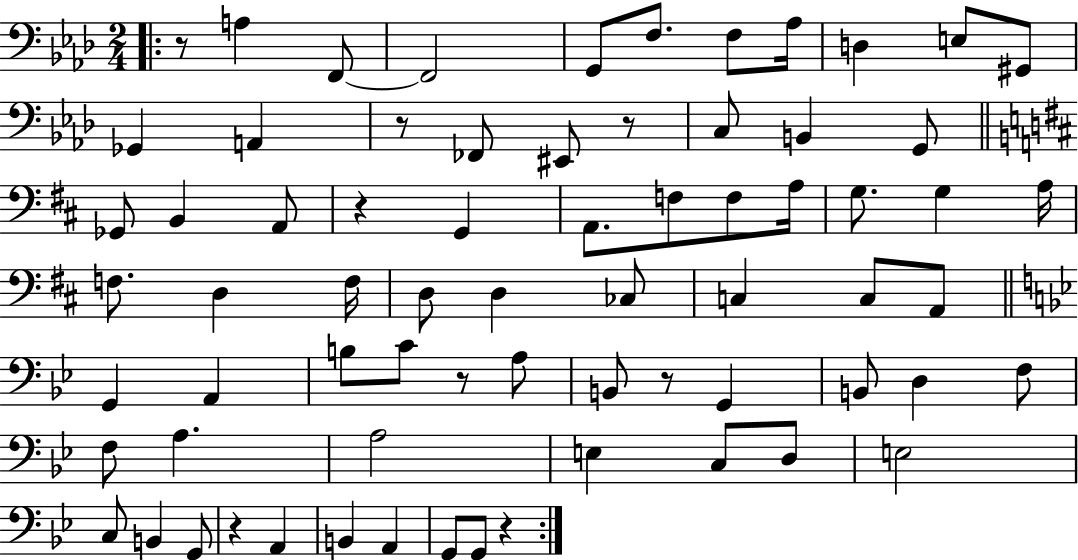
{
  \clef bass
  \numericTimeSignature
  \time 2/4
  \key aes \major
  \repeat volta 2 { \bar ".|:" r8 a4 f,8~ | f,2 | g,8 f8. f8 aes16 | d4 e8 gis,8 | \break ges,4 a,4 | r8 fes,8 eis,8 r8 | c8 b,4 g,8 | \bar "||" \break \key b \minor ges,8 b,4 a,8 | r4 g,4 | a,8. f8 f8 a16 | g8. g4 a16 | \break f8. d4 f16 | d8 d4 ces8 | c4 c8 a,8 | \bar "||" \break \key bes \major g,4 a,4 | b8 c'8 r8 a8 | b,8 r8 g,4 | b,8 d4 f8 | \break f8 a4. | a2 | e4 c8 d8 | e2 | \break c8 b,4 g,8 | r4 a,4 | b,4 a,4 | g,8 g,8 r4 | \break }
}